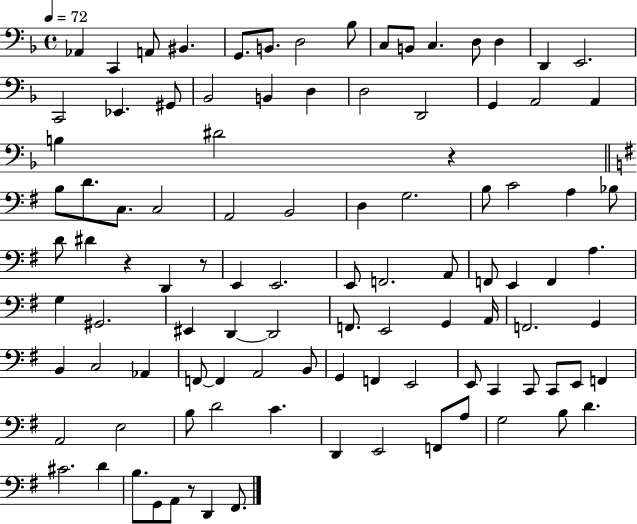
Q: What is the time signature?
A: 4/4